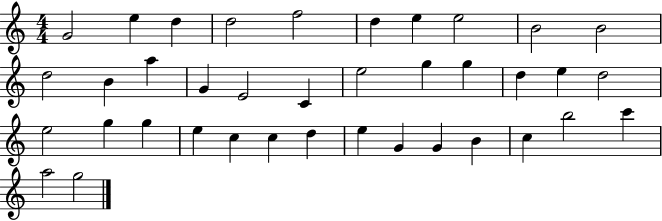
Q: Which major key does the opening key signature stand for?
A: C major